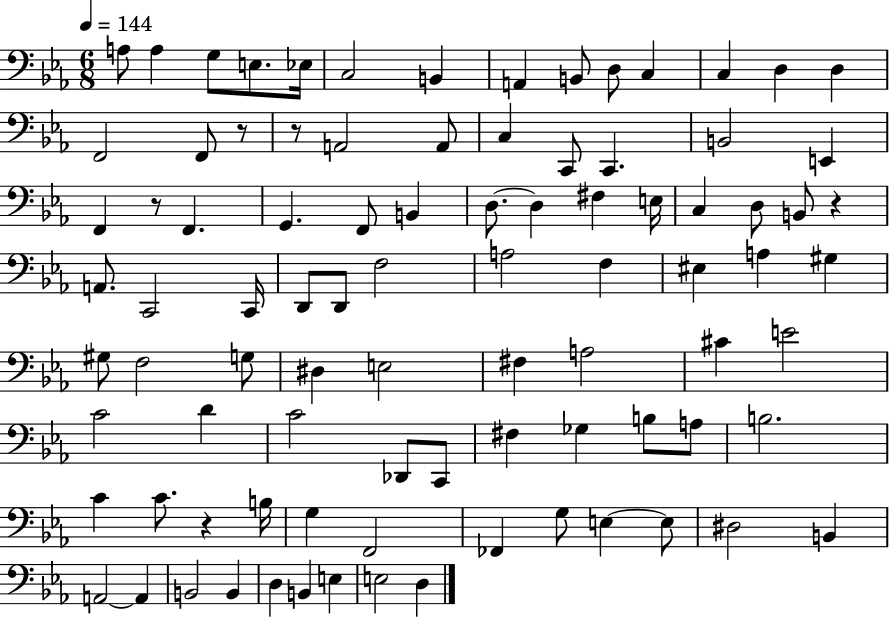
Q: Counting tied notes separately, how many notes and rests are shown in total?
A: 90